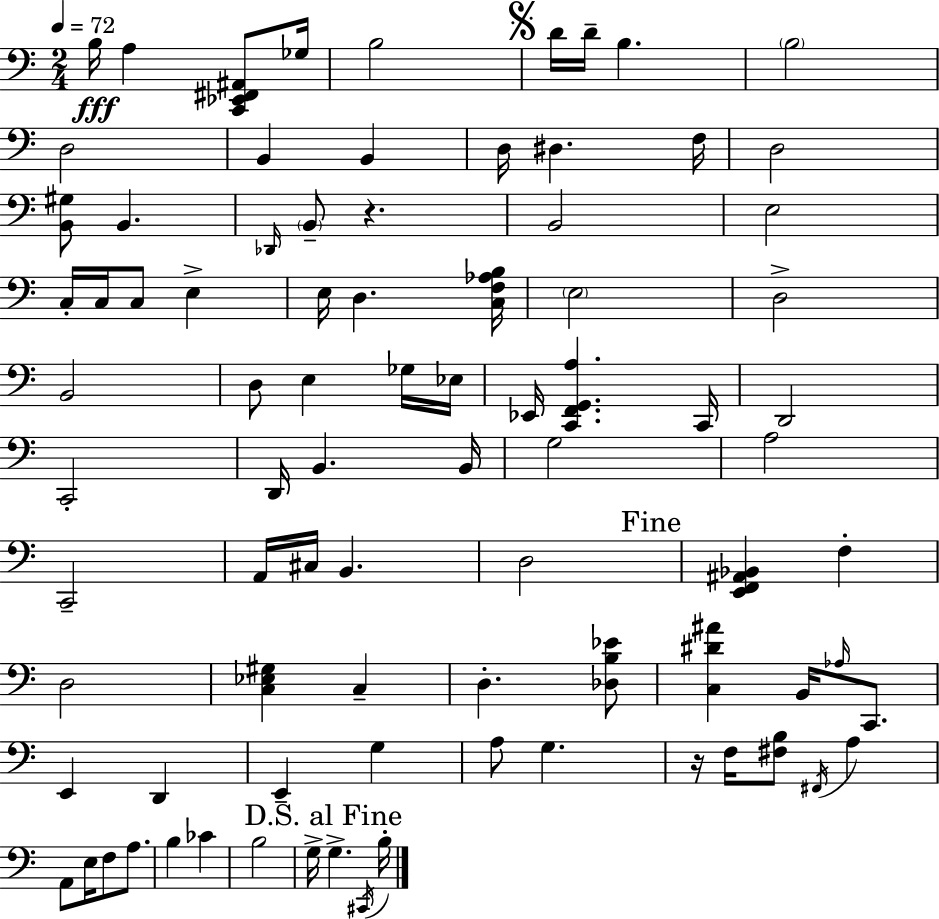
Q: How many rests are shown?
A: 2